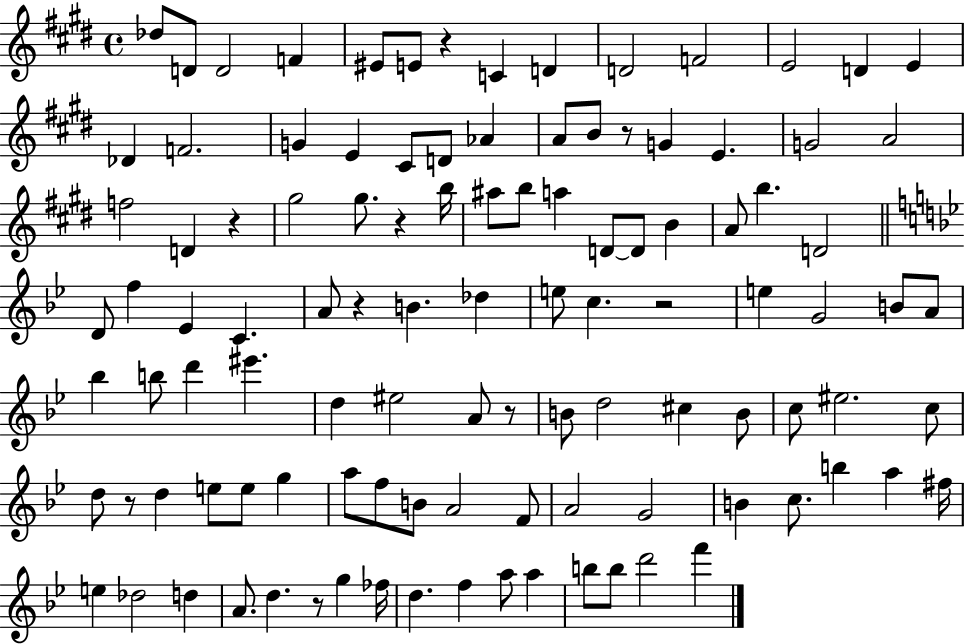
Db5/e D4/e D4/h F4/q E#4/e E4/e R/q C4/q D4/q D4/h F4/h E4/h D4/q E4/q Db4/q F4/h. G4/q E4/q C#4/e D4/e Ab4/q A4/e B4/e R/e G4/q E4/q. G4/h A4/h F5/h D4/q R/q G#5/h G#5/e. R/q B5/s A#5/e B5/e A5/q D4/e D4/e B4/q A4/e B5/q. D4/h D4/e F5/q Eb4/q C4/q. A4/e R/q B4/q. Db5/q E5/e C5/q. R/h E5/q G4/h B4/e A4/e Bb5/q B5/e D6/q E#6/q. D5/q E#5/h A4/e R/e B4/e D5/h C#5/q B4/e C5/e E#5/h. C5/e D5/e R/e D5/q E5/e E5/e G5/q A5/e F5/e B4/e A4/h F4/e A4/h G4/h B4/q C5/e. B5/q A5/q F#5/s E5/q Db5/h D5/q A4/e. D5/q. R/e G5/q Fb5/s D5/q. F5/q A5/e A5/q B5/e B5/e D6/h F6/q